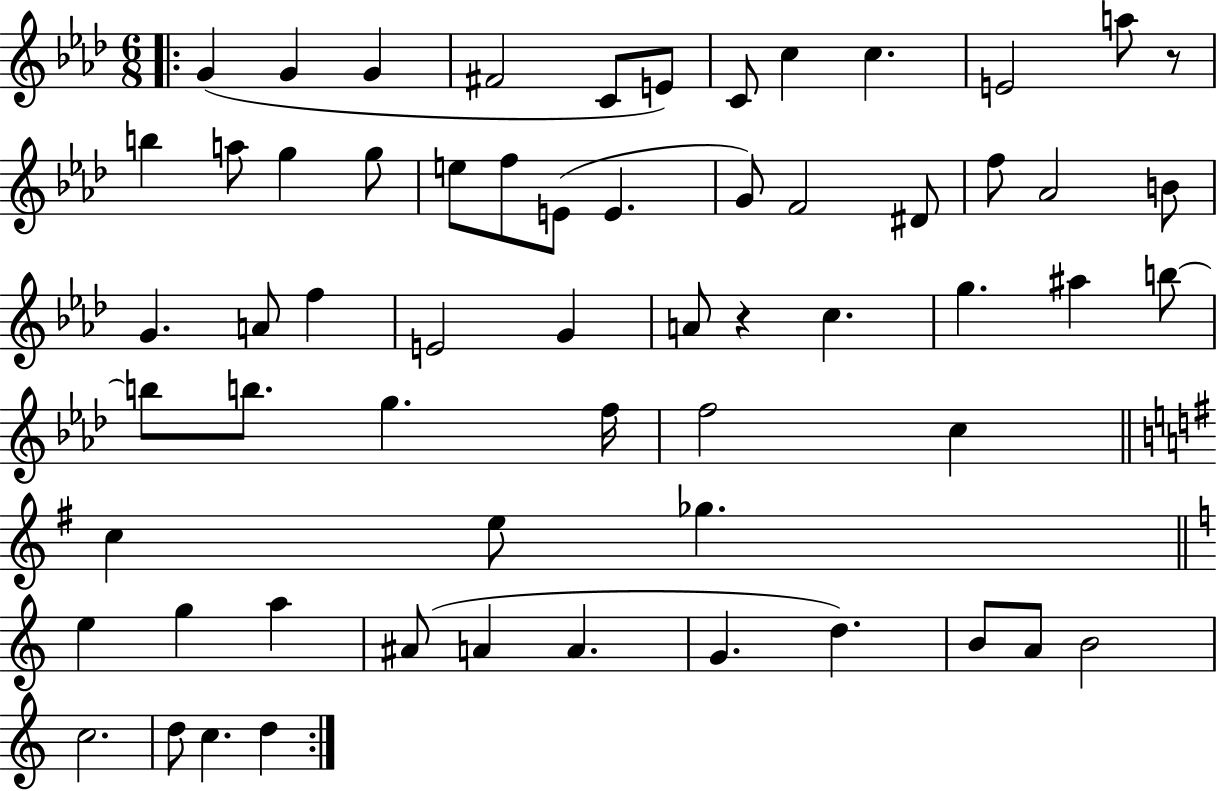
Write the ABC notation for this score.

X:1
T:
M:6/8
L:1/8
K:Ab
|: (G2 G2 G2 | ^F4 C =E) | C c2 c3 | =E4 =a z |
=b2 =a g2 g | =e f (=E =E3 | G) F4 ^D | f A4 =B |
G3 =A f2 | =E4 G2 | =A z2 c3 | g3 ^a2 =b- |
=b =b3/2 g3 f/2 | f4 c2 ||
K:G
c2 e _g3 ||
K:C
e2 g2 a2 | (^A =A2 =A3 | G3 d3) | B A B4 |
c6 | d c3 d2 :|